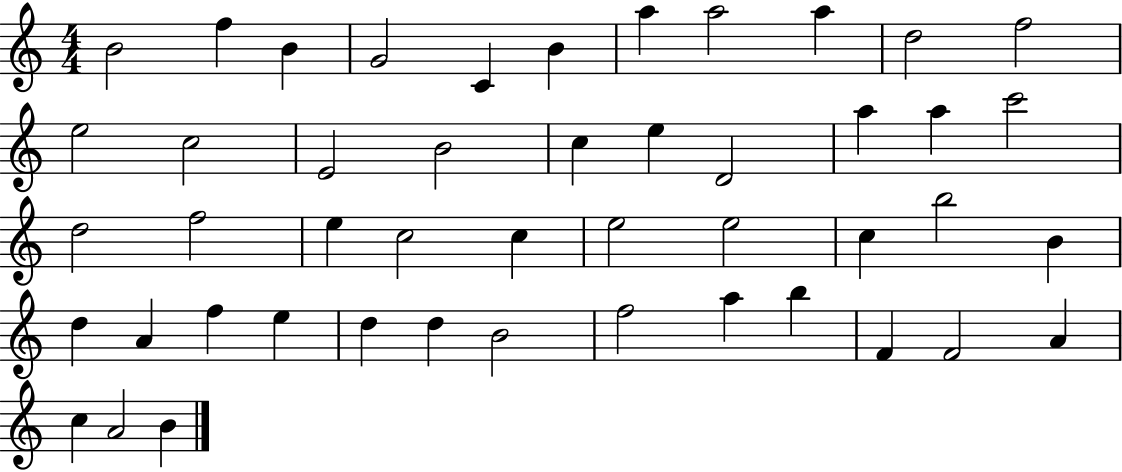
X:1
T:
M:4/4
L:1/8
K:C
B4 f2 B2 | G4 C2 B2 | a2 a4 a2 | d4 f4 |
e4 c4 | E4 B4 | c2 e2 D4 | a2 a2 c'4 |
d4 f4 | e2 c4 c2 | e4 e4 | c2 b4 B2 |
d2 A2 f2 e2 | d2 d2 B4 | f4 a2 b2 | F2 F4 A2 |
c2 A4 B2 |]